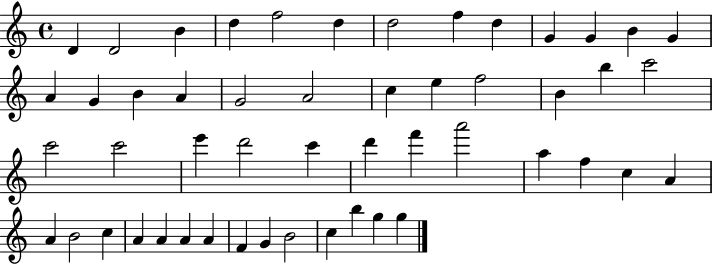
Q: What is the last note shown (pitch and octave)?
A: G5